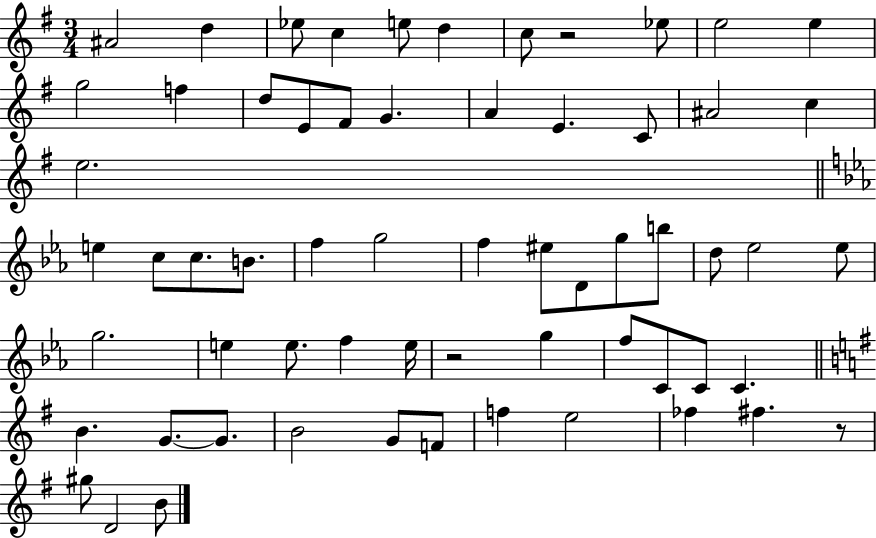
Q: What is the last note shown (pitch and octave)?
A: B4